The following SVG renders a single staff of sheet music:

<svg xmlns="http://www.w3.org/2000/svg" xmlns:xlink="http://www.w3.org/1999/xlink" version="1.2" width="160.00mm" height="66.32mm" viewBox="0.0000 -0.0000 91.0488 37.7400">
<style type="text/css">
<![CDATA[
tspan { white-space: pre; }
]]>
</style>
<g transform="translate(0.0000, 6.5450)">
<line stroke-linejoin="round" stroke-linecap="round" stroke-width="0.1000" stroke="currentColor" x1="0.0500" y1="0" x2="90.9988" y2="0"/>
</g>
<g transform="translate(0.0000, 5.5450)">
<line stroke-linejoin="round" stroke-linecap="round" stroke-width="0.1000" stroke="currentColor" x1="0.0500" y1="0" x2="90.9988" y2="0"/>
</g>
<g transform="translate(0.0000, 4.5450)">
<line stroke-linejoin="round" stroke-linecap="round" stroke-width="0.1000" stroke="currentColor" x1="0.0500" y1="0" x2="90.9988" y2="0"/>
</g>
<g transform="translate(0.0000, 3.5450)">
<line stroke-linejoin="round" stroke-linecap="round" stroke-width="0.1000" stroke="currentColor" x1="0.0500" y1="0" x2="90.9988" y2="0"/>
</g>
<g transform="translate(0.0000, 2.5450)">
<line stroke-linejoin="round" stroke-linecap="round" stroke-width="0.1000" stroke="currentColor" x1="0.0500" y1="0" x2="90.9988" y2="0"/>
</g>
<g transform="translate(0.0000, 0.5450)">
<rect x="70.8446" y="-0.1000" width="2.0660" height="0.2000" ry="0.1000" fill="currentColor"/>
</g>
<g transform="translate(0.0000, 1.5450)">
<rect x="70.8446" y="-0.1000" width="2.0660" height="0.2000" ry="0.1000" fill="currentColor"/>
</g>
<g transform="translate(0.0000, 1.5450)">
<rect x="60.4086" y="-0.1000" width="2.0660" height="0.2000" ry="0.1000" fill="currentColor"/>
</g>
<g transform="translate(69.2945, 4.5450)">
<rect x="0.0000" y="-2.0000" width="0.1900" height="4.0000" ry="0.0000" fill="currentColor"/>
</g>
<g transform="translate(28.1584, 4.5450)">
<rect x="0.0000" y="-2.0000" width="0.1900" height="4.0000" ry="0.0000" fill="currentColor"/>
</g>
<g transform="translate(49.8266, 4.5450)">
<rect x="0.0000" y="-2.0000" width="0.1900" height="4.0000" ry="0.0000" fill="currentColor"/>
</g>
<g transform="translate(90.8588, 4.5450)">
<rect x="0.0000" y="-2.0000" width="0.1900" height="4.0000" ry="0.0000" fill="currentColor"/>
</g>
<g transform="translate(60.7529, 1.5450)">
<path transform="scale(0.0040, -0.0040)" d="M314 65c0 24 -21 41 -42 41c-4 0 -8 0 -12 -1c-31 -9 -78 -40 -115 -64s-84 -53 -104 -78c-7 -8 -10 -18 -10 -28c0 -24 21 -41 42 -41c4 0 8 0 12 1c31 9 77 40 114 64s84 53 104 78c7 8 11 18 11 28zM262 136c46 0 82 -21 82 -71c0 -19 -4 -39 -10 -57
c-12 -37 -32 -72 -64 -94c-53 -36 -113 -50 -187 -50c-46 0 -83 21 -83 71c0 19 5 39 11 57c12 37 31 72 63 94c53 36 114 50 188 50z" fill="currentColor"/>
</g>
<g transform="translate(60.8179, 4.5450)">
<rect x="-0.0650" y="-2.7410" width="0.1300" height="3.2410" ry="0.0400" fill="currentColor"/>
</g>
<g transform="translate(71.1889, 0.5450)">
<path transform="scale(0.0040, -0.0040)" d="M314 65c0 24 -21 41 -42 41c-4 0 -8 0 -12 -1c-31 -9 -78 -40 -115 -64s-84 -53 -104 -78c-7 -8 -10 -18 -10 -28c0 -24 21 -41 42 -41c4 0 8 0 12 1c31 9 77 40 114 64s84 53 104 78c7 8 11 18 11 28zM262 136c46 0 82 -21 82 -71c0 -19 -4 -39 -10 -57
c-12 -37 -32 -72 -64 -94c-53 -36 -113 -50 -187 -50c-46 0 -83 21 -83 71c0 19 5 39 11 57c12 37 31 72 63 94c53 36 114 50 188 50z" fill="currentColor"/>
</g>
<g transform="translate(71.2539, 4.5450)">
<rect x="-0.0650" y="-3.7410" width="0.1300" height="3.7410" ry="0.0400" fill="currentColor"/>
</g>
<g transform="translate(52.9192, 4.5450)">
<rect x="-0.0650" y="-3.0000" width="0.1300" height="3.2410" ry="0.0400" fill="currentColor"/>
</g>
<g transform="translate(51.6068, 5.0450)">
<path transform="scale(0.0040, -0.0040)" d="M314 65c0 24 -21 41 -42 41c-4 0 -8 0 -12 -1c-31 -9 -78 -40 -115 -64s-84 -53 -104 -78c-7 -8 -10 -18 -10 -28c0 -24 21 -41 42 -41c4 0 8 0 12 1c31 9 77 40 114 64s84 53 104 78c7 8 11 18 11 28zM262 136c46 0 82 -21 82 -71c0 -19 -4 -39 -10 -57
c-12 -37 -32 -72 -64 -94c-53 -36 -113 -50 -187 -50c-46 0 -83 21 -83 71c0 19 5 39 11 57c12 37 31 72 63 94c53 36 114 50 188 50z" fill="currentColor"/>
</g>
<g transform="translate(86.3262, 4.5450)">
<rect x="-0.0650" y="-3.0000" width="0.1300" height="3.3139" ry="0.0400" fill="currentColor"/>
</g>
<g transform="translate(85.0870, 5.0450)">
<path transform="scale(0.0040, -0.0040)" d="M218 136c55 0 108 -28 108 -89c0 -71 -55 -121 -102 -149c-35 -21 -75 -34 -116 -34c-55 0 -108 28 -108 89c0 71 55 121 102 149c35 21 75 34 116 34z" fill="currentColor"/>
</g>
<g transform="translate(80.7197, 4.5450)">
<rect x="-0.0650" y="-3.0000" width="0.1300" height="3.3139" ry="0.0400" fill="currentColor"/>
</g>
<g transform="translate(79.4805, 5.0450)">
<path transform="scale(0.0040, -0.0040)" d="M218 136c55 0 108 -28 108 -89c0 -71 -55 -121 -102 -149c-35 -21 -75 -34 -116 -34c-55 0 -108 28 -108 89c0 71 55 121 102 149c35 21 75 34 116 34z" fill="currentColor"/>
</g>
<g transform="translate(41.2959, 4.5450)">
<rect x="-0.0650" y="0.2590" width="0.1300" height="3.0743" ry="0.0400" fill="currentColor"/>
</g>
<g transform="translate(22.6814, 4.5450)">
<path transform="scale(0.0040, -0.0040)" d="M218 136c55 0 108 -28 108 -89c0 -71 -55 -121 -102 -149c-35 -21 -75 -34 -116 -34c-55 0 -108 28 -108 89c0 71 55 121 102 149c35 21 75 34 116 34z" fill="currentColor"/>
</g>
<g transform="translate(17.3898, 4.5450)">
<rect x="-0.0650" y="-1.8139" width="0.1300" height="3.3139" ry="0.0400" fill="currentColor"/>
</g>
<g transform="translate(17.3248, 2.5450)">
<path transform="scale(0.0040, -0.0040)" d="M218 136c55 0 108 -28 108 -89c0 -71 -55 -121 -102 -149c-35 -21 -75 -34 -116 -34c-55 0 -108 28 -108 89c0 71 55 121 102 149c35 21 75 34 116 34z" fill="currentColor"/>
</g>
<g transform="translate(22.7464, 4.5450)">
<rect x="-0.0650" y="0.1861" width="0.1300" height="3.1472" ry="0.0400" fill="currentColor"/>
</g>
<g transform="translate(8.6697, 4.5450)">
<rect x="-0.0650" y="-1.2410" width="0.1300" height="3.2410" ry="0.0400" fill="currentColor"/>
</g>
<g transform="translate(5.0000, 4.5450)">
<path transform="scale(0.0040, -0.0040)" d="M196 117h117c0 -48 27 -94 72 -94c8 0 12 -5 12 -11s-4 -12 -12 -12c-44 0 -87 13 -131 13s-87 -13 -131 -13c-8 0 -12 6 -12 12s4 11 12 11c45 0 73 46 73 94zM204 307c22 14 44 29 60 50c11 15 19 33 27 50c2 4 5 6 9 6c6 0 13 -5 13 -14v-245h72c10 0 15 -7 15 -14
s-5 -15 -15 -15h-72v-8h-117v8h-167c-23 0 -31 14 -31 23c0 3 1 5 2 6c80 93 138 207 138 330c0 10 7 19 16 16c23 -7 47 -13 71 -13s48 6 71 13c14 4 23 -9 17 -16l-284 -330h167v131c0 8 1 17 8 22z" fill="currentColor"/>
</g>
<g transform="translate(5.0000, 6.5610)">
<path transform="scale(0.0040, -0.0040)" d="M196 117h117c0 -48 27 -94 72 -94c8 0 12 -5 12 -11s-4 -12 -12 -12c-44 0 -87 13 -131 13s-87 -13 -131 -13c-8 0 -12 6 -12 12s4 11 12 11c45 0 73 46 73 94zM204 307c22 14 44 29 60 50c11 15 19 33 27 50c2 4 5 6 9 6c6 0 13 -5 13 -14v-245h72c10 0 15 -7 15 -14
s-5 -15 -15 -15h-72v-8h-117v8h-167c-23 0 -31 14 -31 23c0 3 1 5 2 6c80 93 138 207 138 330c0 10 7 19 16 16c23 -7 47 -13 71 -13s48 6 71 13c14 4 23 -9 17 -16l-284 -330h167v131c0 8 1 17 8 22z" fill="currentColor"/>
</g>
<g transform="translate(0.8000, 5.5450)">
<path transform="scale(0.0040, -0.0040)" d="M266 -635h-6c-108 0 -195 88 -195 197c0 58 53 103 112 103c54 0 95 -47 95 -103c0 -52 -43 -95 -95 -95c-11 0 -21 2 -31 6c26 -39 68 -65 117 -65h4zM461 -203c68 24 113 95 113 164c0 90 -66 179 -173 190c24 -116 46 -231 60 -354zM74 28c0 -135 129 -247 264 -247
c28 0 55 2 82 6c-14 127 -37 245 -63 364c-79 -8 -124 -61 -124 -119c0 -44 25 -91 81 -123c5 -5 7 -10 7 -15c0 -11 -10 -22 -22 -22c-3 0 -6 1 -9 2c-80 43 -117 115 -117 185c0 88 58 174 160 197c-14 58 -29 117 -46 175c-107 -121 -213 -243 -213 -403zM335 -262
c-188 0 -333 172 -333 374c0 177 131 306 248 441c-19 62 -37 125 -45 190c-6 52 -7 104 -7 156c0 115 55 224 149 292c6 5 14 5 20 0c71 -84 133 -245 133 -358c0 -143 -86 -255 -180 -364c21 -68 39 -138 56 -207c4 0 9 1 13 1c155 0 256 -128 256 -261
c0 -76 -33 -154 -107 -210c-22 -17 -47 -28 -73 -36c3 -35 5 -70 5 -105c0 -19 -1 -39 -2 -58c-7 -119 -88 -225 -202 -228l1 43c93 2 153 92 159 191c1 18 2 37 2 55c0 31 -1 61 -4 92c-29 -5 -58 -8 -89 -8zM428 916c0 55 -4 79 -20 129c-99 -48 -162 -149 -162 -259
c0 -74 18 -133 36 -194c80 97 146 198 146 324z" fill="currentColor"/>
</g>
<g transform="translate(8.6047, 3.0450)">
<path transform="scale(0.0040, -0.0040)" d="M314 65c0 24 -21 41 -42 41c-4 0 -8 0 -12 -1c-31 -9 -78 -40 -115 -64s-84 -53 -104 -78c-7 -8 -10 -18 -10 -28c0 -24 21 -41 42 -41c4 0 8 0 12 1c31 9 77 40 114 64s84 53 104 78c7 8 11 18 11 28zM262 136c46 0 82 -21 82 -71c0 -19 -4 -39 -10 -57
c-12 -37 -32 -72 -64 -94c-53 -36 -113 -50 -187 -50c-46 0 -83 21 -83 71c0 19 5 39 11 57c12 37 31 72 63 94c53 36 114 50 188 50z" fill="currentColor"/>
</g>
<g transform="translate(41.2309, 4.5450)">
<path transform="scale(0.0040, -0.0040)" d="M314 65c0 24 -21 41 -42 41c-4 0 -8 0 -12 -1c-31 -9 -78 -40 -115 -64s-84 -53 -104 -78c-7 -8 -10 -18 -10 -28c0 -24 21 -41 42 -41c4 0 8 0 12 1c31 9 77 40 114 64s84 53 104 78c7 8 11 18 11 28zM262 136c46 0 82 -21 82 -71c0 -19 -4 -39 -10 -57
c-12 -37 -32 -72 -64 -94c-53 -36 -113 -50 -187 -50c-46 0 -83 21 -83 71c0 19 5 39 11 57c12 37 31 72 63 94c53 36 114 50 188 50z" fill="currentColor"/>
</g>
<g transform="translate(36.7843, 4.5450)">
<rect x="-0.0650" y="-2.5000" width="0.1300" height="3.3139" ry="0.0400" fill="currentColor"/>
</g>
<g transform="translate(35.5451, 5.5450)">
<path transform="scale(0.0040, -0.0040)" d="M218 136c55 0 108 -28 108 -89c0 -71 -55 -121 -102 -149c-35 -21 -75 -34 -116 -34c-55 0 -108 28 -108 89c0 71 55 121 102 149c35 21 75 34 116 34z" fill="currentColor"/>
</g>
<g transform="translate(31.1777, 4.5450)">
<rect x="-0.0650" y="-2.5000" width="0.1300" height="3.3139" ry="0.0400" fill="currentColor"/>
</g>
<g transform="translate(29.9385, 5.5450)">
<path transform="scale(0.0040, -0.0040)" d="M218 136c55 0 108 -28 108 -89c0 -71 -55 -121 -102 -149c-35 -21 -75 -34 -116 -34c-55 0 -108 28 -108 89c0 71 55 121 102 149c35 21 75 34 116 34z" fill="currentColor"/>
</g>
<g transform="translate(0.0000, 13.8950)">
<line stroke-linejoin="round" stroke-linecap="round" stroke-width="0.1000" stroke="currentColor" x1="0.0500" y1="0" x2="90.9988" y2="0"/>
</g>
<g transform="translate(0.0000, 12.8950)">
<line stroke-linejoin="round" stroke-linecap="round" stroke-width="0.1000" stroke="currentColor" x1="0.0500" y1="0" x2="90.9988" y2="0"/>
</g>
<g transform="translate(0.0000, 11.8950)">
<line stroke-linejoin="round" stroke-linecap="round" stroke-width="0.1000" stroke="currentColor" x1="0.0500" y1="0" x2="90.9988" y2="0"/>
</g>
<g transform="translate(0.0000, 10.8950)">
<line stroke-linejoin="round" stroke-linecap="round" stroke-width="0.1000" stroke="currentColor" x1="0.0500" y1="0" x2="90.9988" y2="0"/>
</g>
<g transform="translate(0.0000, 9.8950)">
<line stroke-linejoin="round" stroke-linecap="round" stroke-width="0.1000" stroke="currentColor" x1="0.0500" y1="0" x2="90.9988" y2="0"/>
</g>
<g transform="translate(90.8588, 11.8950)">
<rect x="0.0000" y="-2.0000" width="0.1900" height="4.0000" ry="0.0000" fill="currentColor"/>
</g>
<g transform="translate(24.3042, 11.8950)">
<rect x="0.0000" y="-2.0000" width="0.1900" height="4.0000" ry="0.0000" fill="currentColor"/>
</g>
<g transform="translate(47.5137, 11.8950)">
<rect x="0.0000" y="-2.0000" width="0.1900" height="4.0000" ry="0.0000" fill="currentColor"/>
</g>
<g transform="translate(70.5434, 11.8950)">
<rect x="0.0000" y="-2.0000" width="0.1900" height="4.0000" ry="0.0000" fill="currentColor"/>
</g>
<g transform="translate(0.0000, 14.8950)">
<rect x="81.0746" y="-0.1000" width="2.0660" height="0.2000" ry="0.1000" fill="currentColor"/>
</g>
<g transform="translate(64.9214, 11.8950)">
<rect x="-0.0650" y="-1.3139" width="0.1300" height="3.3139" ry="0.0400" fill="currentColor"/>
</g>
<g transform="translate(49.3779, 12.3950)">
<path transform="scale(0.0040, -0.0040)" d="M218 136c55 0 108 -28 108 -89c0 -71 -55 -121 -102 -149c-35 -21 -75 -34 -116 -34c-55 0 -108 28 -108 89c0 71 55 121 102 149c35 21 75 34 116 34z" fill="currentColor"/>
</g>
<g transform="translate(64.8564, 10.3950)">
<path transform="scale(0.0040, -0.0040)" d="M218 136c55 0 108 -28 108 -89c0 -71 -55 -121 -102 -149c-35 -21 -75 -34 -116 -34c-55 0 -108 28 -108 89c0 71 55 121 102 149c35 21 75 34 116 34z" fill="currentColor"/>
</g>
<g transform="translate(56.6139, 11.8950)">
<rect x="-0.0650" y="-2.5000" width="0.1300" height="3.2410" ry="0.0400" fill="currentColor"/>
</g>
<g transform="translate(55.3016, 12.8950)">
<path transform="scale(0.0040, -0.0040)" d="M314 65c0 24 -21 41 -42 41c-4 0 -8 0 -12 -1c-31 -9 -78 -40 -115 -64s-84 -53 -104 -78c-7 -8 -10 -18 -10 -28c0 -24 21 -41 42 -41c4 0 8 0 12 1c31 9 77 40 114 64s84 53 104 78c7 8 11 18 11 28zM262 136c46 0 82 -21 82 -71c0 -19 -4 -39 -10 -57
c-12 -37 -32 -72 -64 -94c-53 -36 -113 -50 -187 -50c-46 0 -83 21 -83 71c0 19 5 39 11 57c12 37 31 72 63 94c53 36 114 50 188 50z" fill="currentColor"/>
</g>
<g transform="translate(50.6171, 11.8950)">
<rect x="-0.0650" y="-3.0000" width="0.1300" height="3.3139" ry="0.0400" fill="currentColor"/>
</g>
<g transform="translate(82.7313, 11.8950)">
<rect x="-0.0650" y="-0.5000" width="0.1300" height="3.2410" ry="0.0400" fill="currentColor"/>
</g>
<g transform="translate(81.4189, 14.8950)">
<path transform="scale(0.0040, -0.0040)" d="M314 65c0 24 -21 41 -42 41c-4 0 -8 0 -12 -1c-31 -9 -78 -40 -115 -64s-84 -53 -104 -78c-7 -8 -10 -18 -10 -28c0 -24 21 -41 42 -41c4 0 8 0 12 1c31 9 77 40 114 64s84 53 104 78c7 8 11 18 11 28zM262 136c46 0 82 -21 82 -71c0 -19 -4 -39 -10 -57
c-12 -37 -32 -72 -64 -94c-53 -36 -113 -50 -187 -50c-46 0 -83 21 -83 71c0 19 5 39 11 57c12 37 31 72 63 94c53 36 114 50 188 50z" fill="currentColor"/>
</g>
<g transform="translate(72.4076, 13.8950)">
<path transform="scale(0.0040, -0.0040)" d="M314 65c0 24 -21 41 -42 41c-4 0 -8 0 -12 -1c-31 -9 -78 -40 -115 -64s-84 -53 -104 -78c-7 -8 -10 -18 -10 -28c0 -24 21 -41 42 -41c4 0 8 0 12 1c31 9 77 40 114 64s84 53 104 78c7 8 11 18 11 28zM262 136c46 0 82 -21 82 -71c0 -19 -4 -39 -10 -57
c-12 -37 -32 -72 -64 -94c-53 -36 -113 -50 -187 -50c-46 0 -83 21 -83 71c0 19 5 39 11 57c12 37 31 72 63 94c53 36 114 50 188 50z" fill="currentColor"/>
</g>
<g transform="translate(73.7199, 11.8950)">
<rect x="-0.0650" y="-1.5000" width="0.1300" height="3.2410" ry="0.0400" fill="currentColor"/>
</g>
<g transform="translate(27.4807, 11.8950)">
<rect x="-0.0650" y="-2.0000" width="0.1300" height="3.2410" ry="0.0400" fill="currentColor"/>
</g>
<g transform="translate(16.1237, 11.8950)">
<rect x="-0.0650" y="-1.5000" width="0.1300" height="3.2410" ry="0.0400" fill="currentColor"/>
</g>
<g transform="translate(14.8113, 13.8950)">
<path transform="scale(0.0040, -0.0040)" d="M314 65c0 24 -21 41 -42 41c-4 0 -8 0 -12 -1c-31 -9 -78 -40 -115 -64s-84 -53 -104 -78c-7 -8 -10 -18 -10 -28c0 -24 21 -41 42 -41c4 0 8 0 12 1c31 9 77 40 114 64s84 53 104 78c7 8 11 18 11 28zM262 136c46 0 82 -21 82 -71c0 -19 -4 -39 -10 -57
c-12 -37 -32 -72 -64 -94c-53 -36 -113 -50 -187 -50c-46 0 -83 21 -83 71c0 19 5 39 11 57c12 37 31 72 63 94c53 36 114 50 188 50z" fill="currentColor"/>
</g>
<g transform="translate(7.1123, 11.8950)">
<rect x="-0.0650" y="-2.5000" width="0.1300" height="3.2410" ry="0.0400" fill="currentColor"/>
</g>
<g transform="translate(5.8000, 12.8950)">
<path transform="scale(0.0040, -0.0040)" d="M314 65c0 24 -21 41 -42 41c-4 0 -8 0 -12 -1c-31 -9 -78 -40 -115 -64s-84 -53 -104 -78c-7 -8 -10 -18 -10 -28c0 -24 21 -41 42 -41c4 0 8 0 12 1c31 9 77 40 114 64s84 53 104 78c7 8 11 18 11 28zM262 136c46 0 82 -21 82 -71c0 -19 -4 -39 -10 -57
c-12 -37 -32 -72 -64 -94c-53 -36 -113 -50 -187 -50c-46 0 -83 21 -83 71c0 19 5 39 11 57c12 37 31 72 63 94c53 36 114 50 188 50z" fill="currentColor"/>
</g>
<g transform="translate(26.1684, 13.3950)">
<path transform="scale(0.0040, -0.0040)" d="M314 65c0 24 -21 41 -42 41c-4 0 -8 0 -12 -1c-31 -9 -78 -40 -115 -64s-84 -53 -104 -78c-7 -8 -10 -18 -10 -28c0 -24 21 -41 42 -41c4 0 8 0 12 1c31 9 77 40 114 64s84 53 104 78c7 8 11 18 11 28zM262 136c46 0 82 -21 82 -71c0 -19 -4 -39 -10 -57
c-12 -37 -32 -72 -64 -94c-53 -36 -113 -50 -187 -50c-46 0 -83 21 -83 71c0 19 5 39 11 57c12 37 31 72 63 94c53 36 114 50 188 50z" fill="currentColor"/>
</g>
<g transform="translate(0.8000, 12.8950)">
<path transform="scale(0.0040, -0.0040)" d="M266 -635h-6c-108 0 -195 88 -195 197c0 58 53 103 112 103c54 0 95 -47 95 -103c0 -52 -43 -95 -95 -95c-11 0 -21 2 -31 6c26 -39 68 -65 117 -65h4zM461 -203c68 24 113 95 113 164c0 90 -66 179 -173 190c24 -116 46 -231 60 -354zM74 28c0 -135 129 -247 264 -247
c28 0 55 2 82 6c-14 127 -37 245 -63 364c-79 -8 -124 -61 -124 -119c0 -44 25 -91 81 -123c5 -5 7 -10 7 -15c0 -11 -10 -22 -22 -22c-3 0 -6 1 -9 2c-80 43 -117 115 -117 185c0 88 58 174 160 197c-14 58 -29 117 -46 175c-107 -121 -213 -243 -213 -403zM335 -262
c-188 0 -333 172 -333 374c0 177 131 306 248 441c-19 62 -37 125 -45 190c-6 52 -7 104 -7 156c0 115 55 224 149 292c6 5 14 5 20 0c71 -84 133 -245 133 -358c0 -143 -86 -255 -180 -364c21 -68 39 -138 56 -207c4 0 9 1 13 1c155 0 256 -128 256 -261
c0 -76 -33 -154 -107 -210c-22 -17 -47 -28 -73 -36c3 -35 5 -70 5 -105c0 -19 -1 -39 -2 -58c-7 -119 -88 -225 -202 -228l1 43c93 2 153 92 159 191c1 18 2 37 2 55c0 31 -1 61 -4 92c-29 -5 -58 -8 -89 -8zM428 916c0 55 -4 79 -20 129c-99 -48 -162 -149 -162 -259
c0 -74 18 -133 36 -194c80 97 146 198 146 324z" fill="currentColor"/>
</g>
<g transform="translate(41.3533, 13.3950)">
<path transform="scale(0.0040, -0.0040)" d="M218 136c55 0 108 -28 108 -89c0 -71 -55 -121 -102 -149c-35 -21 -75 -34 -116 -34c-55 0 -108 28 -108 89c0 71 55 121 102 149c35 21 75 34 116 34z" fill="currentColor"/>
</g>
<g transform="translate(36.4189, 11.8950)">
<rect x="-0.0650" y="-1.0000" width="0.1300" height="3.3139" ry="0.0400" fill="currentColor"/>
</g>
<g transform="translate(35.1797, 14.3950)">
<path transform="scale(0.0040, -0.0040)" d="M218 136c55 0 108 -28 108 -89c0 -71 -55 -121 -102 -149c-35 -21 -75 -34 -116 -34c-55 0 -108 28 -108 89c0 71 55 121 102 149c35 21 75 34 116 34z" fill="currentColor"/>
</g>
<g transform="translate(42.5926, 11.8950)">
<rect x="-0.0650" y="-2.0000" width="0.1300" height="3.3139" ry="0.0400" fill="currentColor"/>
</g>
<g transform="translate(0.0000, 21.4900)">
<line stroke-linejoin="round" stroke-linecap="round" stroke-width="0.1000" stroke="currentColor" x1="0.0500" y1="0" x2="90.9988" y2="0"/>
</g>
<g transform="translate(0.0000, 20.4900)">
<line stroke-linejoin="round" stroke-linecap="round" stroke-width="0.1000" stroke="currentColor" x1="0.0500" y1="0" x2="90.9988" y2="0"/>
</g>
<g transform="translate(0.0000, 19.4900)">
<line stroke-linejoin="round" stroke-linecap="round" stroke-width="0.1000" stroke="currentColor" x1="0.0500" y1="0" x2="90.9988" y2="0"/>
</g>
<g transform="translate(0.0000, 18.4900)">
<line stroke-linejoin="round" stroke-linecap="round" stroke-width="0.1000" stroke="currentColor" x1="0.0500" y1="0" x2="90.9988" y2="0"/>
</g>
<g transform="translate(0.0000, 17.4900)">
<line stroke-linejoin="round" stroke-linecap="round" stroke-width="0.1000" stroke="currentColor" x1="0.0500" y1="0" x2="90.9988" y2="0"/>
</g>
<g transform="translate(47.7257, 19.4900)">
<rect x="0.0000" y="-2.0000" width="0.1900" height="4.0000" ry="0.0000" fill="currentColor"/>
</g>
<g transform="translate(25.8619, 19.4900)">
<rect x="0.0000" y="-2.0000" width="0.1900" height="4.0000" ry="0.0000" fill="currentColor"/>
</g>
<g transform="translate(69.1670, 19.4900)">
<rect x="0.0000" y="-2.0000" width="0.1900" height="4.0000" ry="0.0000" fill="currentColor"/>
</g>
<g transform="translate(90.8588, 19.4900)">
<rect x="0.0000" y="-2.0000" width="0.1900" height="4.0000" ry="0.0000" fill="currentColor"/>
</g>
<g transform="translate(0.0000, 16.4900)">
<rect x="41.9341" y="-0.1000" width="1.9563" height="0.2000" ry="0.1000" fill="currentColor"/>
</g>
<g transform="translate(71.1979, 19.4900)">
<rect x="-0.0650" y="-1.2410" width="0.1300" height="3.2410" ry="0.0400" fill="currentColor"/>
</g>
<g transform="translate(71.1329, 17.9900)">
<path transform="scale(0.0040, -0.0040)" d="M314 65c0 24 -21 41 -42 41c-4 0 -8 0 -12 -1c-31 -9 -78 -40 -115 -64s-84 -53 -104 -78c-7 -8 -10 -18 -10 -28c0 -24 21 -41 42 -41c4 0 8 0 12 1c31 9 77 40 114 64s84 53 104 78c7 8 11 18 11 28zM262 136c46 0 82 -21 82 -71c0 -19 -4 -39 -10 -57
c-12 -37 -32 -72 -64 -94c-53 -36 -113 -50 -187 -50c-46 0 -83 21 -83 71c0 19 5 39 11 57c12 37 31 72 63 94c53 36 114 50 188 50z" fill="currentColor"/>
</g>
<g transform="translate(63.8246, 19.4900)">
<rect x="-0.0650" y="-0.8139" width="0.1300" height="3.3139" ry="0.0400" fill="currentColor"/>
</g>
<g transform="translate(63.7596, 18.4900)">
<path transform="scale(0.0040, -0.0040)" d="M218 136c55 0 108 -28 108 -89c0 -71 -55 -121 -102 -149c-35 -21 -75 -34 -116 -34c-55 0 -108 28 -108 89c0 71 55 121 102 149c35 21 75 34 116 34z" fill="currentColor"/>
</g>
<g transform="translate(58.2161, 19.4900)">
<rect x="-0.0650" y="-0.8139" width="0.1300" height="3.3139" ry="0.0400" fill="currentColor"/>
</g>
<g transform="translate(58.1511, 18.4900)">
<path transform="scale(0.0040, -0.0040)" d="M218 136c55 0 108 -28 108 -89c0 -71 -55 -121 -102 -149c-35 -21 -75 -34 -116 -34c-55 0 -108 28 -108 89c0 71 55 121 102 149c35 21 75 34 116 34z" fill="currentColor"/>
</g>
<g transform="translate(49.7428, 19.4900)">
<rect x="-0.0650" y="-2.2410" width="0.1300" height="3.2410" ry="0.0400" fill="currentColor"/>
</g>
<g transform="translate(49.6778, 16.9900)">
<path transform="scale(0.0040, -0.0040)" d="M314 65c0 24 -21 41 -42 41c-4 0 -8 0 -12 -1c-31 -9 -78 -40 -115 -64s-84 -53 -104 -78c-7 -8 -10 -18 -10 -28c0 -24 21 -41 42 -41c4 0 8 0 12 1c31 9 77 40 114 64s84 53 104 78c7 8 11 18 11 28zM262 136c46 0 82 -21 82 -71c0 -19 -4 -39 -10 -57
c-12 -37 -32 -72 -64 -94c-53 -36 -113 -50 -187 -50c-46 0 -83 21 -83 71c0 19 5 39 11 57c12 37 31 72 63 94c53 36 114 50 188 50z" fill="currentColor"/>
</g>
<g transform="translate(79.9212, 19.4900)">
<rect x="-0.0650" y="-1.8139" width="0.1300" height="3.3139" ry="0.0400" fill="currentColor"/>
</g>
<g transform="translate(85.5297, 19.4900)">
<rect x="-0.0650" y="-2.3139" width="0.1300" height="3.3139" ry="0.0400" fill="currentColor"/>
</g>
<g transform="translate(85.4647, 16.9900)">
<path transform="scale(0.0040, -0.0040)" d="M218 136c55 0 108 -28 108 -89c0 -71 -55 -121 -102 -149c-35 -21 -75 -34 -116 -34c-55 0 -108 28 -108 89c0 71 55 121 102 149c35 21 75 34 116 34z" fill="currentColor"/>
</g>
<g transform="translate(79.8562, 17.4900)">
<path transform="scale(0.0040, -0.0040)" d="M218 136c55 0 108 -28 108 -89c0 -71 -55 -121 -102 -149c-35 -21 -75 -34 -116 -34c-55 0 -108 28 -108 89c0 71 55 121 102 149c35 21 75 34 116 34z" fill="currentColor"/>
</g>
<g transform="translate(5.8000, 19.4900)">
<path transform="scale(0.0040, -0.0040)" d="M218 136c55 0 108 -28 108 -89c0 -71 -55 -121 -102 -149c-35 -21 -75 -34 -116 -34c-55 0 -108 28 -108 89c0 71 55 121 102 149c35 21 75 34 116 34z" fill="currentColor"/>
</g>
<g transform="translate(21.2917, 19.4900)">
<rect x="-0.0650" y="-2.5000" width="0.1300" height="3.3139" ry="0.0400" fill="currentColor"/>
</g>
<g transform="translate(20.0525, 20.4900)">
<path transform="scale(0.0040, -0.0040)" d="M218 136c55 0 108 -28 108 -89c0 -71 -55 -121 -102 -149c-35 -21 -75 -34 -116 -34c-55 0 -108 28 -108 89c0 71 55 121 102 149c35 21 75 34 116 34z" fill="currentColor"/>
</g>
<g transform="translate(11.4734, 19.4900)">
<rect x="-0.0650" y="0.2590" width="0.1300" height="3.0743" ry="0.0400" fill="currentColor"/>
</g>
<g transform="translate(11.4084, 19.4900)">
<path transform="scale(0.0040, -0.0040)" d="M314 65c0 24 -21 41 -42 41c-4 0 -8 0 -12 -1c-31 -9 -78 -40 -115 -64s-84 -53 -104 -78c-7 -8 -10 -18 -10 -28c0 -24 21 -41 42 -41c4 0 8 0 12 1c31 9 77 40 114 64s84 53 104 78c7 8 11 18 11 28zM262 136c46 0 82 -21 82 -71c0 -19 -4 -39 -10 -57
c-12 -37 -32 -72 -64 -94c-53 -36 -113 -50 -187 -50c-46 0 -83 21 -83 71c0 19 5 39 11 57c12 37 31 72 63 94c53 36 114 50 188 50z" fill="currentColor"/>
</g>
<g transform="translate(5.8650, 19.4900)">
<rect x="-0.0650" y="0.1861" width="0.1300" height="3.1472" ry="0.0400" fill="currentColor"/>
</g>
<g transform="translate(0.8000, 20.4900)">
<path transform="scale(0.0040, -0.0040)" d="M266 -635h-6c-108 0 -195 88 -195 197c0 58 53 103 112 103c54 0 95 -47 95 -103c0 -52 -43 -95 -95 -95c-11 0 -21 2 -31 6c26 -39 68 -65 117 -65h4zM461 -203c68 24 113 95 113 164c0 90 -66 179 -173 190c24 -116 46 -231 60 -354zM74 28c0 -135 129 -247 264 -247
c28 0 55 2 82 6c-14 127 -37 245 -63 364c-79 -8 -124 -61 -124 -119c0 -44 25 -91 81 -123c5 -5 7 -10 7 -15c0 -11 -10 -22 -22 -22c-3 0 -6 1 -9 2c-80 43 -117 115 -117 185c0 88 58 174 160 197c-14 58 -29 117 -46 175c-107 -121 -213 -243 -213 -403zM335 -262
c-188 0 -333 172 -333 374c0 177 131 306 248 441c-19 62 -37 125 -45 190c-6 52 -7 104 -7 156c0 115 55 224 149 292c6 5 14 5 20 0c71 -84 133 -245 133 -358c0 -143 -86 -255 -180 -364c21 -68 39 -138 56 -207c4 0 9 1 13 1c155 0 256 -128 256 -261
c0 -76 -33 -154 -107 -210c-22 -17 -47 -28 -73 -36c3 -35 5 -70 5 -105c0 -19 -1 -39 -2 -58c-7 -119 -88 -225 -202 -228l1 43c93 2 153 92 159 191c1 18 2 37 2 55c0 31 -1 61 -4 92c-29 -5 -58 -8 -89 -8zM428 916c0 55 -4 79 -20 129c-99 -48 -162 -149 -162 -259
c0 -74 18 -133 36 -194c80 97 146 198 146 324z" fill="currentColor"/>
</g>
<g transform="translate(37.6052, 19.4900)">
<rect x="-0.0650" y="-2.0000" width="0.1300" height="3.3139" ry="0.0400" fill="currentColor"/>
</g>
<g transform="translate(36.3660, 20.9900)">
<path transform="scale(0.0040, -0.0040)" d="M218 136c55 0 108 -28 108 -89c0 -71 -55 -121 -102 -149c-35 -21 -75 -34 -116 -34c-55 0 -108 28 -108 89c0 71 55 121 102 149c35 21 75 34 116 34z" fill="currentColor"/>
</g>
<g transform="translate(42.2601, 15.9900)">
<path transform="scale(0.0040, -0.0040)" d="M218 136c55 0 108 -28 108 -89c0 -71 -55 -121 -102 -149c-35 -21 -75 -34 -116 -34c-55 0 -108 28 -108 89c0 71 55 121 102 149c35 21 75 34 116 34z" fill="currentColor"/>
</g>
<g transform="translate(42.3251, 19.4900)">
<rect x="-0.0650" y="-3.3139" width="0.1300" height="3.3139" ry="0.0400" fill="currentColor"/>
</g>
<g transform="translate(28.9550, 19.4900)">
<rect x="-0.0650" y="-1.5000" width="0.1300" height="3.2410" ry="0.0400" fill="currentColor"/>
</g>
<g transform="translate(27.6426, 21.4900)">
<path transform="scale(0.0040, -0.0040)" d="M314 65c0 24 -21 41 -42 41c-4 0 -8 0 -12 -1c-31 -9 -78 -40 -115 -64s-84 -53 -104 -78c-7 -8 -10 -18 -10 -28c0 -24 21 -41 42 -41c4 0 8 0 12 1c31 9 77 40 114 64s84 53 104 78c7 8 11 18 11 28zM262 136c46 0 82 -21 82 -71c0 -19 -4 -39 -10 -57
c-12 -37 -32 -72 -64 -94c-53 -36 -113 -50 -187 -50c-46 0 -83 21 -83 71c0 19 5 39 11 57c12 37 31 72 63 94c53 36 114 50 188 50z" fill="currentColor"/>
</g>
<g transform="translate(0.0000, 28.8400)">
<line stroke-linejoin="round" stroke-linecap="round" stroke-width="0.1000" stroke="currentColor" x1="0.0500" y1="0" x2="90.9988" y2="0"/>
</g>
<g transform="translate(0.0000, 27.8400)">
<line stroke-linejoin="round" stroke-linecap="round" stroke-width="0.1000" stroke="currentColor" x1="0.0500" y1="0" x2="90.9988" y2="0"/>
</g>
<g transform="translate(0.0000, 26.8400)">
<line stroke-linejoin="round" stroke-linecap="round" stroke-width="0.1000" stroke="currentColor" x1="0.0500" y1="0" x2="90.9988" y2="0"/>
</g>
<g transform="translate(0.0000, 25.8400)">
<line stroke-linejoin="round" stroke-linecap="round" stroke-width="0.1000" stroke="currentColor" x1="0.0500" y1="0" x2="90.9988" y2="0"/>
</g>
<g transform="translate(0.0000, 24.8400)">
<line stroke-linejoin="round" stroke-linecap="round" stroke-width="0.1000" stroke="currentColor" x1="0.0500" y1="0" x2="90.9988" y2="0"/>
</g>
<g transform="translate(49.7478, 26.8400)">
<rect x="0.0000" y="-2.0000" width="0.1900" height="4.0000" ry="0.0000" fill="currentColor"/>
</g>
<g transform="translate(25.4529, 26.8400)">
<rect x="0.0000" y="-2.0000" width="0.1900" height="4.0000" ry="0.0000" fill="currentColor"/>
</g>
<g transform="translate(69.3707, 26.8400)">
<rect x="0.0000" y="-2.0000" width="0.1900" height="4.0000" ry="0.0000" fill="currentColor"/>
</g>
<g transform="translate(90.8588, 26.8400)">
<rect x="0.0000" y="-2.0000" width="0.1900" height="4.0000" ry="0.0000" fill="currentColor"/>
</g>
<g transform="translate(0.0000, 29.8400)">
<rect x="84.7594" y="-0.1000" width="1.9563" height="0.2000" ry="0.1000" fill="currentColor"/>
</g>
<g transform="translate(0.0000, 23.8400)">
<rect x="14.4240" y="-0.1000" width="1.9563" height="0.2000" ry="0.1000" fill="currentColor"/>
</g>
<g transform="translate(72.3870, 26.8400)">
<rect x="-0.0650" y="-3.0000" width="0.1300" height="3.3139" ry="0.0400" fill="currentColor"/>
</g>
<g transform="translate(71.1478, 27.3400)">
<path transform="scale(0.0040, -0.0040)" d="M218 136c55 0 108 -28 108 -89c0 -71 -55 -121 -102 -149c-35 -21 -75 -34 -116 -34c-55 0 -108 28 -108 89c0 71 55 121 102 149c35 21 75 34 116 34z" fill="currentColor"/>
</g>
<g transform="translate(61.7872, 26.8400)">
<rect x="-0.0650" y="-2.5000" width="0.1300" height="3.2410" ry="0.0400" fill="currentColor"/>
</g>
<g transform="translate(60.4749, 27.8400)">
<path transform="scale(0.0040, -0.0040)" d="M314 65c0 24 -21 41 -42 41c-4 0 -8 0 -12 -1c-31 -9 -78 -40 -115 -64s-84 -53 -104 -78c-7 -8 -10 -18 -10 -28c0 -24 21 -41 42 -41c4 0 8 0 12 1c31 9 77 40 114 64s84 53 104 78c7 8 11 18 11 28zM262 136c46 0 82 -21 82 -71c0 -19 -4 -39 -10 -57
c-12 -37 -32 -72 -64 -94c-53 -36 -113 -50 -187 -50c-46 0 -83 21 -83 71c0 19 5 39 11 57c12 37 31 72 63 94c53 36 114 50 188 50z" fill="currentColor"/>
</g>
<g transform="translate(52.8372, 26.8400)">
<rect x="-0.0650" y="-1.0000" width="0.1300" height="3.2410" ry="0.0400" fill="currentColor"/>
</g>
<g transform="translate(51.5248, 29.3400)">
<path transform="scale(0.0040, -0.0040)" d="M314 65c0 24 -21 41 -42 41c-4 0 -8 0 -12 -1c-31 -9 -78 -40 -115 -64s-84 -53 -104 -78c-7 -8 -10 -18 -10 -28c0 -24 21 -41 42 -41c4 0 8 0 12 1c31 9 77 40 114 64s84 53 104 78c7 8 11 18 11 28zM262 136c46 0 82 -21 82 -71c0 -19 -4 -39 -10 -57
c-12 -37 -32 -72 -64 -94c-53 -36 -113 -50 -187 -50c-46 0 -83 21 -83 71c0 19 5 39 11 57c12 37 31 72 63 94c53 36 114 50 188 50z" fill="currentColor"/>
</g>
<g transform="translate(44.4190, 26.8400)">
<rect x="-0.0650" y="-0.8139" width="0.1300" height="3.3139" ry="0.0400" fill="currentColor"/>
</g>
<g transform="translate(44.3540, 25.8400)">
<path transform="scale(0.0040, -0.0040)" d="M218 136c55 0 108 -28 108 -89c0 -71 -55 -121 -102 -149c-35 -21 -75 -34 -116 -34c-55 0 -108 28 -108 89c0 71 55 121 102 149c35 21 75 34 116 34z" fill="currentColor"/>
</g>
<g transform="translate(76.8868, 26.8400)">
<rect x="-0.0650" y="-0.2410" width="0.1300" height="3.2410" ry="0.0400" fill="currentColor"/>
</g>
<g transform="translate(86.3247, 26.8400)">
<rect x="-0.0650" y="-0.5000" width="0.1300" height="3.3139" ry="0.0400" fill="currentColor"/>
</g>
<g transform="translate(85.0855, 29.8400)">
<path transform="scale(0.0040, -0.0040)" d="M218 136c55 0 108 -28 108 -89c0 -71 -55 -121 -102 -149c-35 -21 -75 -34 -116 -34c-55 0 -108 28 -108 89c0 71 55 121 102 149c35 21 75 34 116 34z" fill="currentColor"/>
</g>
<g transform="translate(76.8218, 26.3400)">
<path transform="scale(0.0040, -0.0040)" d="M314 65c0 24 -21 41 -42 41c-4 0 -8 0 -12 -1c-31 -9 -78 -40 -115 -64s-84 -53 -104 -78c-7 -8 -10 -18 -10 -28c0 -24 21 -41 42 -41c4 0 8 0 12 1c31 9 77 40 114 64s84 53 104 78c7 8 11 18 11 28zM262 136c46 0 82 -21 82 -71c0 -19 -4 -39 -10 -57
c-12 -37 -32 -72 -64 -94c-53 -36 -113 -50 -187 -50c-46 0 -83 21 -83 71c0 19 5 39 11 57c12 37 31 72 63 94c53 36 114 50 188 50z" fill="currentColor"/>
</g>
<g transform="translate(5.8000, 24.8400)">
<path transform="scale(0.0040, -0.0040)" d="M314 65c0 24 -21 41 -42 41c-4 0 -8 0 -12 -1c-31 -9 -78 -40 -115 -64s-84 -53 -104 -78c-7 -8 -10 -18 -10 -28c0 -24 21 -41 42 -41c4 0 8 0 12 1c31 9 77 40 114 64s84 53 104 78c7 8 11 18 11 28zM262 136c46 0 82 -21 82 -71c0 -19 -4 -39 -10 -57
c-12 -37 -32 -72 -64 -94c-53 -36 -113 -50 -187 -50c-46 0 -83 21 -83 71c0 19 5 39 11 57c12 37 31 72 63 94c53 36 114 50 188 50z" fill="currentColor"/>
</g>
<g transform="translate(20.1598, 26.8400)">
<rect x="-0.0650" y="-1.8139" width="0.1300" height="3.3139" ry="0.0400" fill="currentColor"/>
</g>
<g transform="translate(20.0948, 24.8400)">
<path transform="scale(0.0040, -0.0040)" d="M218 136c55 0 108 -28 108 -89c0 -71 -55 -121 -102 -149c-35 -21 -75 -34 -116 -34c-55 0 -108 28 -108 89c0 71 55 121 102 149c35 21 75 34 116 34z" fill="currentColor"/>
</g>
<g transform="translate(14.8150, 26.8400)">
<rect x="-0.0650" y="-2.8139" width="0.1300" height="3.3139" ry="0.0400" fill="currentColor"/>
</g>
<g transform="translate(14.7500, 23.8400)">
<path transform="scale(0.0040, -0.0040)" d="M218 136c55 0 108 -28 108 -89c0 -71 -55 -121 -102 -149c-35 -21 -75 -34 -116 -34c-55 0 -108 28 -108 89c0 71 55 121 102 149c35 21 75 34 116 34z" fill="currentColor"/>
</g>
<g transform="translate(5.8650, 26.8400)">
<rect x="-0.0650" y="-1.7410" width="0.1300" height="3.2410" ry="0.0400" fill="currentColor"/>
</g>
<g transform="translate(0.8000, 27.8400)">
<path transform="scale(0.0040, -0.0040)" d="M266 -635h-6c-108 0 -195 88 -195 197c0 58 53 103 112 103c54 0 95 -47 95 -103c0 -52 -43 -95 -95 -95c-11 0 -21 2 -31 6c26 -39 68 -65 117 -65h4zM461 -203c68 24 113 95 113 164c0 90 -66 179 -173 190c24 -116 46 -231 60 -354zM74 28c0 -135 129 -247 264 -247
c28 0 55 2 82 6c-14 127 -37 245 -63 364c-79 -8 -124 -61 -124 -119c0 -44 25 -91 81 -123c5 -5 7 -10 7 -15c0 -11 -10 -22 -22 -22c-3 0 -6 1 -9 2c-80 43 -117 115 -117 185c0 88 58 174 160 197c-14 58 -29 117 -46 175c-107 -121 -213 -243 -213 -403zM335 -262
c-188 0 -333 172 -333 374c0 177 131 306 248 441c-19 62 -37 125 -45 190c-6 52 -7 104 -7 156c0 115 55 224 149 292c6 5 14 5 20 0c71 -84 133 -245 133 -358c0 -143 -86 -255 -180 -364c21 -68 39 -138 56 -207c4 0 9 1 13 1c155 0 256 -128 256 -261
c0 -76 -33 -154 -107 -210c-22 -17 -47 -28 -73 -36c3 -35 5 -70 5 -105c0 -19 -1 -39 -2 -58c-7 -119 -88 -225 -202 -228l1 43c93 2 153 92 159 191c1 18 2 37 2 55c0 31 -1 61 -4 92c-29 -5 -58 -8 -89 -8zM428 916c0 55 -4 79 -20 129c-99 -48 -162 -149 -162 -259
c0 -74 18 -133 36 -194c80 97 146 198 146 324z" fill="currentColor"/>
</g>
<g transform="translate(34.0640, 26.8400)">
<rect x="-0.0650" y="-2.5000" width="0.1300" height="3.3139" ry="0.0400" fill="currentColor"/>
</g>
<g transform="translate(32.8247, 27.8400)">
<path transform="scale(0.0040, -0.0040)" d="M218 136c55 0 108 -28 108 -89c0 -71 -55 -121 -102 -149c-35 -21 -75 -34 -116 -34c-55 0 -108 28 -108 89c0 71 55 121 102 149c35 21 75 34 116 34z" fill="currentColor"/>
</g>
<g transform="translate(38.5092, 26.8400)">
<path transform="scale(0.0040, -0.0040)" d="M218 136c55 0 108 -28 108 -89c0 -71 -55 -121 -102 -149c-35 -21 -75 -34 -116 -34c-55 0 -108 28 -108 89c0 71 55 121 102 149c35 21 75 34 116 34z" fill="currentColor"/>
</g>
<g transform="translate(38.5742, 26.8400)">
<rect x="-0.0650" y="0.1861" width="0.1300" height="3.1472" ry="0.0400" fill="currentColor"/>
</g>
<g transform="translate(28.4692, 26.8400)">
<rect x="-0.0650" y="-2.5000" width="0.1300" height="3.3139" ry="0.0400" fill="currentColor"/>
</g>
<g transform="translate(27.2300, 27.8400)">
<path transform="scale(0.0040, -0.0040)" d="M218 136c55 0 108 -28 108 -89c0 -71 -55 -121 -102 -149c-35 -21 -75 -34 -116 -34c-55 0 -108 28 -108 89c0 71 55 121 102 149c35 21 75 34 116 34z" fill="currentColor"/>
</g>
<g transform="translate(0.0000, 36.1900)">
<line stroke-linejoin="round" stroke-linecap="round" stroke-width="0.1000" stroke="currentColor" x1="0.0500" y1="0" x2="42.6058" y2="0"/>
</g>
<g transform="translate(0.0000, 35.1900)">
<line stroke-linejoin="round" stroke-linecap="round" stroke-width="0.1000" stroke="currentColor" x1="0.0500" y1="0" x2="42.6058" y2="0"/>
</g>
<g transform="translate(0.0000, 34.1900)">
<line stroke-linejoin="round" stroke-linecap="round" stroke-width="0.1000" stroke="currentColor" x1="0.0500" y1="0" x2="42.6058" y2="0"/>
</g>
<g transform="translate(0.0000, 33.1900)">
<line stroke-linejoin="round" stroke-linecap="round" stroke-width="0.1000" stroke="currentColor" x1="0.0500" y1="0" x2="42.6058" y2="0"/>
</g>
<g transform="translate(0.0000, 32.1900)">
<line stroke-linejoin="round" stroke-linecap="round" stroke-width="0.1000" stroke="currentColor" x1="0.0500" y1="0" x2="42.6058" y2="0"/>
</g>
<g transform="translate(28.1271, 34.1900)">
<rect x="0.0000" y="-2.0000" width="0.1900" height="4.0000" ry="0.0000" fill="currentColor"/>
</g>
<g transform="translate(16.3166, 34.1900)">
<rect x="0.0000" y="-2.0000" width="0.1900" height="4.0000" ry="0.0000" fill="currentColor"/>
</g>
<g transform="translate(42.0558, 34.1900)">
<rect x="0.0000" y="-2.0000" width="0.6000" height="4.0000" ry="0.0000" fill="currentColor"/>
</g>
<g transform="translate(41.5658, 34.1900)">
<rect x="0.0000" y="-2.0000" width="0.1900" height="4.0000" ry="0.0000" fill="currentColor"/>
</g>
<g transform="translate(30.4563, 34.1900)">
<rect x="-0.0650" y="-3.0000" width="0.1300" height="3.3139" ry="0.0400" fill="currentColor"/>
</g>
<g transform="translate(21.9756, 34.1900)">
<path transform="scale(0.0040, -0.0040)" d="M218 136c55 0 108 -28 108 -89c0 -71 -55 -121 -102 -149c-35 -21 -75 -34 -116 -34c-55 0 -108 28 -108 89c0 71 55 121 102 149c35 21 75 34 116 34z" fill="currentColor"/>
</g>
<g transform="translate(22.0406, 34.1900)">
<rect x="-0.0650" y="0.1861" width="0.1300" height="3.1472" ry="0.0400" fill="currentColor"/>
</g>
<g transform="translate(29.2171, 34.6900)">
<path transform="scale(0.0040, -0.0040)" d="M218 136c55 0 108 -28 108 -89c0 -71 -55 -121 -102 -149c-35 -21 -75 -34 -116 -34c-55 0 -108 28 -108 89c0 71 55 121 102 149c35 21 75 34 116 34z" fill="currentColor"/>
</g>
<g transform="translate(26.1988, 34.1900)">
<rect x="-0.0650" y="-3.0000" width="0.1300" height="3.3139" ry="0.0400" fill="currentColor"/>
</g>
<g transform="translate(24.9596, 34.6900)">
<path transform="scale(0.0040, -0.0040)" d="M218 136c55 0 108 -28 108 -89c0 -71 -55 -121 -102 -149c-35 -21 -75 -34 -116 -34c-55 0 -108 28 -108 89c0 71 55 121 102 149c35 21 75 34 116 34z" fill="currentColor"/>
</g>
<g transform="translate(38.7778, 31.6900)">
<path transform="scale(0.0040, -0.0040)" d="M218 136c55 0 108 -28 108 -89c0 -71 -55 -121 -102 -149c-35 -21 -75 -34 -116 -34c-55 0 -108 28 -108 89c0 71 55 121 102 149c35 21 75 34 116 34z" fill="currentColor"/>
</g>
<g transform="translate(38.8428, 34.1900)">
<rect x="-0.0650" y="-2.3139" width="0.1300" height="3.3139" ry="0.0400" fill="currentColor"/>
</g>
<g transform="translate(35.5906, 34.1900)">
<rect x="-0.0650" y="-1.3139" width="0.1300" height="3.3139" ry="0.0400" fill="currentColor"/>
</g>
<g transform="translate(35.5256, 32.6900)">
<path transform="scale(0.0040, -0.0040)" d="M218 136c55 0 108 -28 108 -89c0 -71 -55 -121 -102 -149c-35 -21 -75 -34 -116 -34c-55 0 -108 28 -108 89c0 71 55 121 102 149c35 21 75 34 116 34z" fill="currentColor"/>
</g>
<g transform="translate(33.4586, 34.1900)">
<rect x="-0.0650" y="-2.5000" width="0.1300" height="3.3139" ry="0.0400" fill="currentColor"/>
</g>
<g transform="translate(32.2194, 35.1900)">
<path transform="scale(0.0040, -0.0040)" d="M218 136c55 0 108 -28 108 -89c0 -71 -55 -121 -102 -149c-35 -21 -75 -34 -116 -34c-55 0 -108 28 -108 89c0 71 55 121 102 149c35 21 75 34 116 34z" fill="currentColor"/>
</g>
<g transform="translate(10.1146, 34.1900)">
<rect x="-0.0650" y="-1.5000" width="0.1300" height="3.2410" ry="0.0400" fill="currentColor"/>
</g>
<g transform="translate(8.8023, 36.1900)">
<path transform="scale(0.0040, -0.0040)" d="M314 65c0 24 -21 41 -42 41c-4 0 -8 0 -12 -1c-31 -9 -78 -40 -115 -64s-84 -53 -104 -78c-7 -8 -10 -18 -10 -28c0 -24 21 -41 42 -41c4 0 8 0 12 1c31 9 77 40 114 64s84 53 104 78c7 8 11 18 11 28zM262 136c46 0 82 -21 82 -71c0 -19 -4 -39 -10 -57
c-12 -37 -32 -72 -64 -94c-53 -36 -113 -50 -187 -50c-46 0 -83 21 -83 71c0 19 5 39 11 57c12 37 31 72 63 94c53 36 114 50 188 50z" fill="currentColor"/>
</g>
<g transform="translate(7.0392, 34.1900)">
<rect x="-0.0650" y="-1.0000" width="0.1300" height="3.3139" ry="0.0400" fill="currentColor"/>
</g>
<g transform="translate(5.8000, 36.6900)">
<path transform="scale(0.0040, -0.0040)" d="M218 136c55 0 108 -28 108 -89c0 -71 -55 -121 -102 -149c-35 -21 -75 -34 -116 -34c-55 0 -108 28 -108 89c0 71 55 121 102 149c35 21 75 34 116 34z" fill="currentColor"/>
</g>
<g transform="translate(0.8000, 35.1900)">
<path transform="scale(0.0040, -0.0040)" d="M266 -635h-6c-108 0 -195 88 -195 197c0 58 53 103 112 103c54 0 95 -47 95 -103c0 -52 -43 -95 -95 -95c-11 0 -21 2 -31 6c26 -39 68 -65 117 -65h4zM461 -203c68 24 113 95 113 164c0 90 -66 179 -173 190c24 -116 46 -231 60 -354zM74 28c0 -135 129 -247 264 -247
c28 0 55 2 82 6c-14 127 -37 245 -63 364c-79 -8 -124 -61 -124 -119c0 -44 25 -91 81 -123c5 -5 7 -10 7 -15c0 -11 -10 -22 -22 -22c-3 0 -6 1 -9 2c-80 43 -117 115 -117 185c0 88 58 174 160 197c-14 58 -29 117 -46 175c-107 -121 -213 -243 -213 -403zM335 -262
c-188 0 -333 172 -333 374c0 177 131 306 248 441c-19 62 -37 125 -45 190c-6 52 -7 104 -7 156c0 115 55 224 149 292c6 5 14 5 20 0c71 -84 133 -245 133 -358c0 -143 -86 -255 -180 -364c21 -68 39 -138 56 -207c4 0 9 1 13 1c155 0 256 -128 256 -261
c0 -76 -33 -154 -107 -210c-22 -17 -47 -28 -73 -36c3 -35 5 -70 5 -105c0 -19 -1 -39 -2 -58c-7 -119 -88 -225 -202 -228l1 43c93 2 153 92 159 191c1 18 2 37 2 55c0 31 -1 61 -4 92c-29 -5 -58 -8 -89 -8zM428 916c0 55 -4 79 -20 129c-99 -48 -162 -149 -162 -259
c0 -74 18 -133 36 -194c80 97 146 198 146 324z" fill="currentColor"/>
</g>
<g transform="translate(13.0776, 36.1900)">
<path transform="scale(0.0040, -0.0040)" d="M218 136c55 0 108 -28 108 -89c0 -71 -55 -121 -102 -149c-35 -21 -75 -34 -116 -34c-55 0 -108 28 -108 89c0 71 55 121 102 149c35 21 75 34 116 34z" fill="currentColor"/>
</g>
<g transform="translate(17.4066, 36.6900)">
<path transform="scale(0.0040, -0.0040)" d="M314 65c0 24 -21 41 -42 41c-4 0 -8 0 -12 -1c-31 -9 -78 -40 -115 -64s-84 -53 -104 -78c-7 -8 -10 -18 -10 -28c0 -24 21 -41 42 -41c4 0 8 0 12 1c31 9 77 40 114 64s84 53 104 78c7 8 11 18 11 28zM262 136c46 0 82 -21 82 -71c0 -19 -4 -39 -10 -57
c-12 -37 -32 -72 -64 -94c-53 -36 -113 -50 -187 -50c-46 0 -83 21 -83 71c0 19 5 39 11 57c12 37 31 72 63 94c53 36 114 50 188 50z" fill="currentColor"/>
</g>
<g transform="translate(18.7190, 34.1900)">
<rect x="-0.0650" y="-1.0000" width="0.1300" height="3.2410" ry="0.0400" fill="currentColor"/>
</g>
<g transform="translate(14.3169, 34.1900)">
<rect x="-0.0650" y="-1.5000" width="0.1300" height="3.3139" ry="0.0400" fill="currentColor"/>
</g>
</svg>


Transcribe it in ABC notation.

X:1
T:
M:4/4
L:1/8
K:C
e4 f2 B2 | G2 G2 B4 | A4 a4 | c'4 A2 A2 |
G4 E4 | F4 D2 F2 | A2 G4 e2 | E4 C4 |
B2 B4 G2 | E4 F2 b2 | g4 d2 d2 | e4 f2 g2 |
f4 a2 f2 | G2 G2 B2 d2 | D4 G4 | A2 c4 C2 |
D2 E4 E2 | D4 B2 A2 | A2 G2 e2 g2 |]